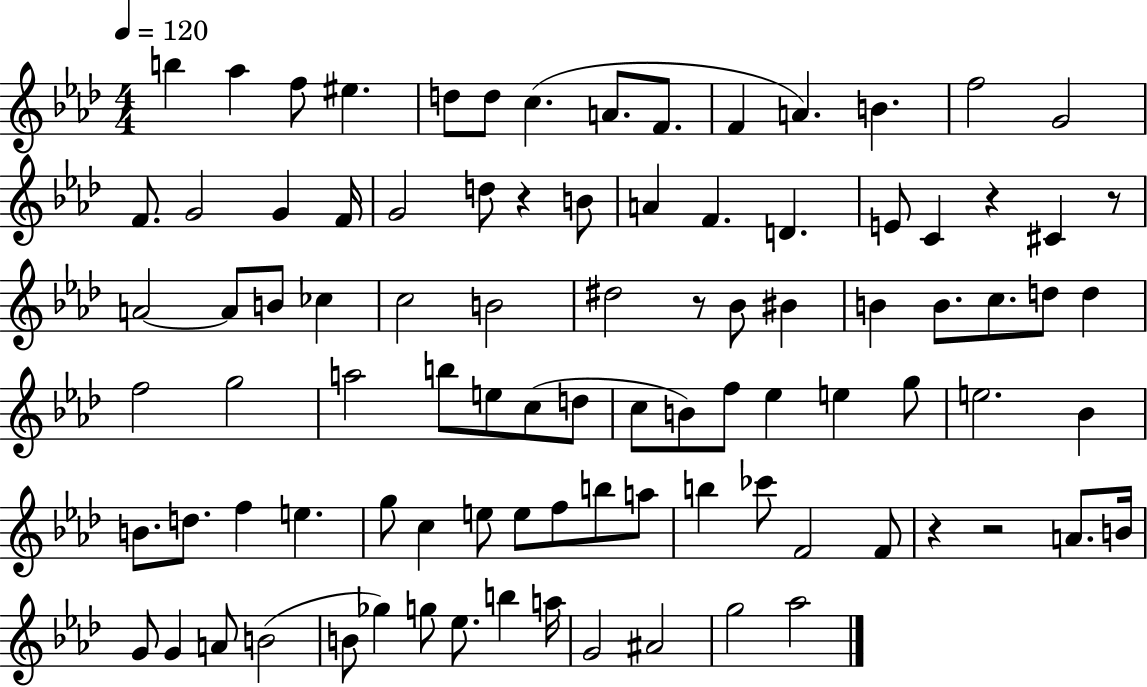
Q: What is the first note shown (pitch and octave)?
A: B5